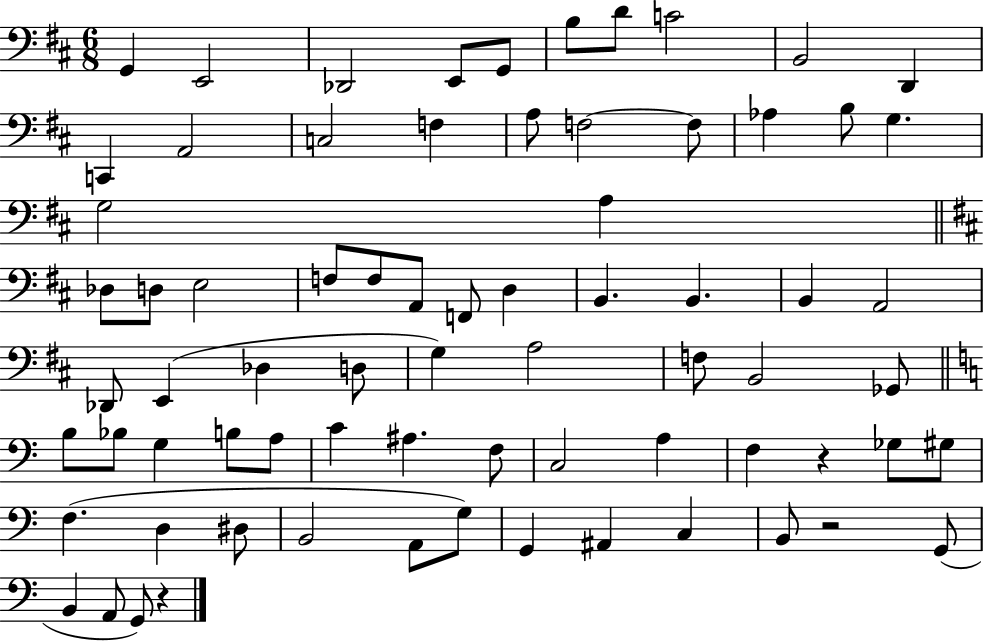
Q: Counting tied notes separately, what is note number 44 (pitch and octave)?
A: B3